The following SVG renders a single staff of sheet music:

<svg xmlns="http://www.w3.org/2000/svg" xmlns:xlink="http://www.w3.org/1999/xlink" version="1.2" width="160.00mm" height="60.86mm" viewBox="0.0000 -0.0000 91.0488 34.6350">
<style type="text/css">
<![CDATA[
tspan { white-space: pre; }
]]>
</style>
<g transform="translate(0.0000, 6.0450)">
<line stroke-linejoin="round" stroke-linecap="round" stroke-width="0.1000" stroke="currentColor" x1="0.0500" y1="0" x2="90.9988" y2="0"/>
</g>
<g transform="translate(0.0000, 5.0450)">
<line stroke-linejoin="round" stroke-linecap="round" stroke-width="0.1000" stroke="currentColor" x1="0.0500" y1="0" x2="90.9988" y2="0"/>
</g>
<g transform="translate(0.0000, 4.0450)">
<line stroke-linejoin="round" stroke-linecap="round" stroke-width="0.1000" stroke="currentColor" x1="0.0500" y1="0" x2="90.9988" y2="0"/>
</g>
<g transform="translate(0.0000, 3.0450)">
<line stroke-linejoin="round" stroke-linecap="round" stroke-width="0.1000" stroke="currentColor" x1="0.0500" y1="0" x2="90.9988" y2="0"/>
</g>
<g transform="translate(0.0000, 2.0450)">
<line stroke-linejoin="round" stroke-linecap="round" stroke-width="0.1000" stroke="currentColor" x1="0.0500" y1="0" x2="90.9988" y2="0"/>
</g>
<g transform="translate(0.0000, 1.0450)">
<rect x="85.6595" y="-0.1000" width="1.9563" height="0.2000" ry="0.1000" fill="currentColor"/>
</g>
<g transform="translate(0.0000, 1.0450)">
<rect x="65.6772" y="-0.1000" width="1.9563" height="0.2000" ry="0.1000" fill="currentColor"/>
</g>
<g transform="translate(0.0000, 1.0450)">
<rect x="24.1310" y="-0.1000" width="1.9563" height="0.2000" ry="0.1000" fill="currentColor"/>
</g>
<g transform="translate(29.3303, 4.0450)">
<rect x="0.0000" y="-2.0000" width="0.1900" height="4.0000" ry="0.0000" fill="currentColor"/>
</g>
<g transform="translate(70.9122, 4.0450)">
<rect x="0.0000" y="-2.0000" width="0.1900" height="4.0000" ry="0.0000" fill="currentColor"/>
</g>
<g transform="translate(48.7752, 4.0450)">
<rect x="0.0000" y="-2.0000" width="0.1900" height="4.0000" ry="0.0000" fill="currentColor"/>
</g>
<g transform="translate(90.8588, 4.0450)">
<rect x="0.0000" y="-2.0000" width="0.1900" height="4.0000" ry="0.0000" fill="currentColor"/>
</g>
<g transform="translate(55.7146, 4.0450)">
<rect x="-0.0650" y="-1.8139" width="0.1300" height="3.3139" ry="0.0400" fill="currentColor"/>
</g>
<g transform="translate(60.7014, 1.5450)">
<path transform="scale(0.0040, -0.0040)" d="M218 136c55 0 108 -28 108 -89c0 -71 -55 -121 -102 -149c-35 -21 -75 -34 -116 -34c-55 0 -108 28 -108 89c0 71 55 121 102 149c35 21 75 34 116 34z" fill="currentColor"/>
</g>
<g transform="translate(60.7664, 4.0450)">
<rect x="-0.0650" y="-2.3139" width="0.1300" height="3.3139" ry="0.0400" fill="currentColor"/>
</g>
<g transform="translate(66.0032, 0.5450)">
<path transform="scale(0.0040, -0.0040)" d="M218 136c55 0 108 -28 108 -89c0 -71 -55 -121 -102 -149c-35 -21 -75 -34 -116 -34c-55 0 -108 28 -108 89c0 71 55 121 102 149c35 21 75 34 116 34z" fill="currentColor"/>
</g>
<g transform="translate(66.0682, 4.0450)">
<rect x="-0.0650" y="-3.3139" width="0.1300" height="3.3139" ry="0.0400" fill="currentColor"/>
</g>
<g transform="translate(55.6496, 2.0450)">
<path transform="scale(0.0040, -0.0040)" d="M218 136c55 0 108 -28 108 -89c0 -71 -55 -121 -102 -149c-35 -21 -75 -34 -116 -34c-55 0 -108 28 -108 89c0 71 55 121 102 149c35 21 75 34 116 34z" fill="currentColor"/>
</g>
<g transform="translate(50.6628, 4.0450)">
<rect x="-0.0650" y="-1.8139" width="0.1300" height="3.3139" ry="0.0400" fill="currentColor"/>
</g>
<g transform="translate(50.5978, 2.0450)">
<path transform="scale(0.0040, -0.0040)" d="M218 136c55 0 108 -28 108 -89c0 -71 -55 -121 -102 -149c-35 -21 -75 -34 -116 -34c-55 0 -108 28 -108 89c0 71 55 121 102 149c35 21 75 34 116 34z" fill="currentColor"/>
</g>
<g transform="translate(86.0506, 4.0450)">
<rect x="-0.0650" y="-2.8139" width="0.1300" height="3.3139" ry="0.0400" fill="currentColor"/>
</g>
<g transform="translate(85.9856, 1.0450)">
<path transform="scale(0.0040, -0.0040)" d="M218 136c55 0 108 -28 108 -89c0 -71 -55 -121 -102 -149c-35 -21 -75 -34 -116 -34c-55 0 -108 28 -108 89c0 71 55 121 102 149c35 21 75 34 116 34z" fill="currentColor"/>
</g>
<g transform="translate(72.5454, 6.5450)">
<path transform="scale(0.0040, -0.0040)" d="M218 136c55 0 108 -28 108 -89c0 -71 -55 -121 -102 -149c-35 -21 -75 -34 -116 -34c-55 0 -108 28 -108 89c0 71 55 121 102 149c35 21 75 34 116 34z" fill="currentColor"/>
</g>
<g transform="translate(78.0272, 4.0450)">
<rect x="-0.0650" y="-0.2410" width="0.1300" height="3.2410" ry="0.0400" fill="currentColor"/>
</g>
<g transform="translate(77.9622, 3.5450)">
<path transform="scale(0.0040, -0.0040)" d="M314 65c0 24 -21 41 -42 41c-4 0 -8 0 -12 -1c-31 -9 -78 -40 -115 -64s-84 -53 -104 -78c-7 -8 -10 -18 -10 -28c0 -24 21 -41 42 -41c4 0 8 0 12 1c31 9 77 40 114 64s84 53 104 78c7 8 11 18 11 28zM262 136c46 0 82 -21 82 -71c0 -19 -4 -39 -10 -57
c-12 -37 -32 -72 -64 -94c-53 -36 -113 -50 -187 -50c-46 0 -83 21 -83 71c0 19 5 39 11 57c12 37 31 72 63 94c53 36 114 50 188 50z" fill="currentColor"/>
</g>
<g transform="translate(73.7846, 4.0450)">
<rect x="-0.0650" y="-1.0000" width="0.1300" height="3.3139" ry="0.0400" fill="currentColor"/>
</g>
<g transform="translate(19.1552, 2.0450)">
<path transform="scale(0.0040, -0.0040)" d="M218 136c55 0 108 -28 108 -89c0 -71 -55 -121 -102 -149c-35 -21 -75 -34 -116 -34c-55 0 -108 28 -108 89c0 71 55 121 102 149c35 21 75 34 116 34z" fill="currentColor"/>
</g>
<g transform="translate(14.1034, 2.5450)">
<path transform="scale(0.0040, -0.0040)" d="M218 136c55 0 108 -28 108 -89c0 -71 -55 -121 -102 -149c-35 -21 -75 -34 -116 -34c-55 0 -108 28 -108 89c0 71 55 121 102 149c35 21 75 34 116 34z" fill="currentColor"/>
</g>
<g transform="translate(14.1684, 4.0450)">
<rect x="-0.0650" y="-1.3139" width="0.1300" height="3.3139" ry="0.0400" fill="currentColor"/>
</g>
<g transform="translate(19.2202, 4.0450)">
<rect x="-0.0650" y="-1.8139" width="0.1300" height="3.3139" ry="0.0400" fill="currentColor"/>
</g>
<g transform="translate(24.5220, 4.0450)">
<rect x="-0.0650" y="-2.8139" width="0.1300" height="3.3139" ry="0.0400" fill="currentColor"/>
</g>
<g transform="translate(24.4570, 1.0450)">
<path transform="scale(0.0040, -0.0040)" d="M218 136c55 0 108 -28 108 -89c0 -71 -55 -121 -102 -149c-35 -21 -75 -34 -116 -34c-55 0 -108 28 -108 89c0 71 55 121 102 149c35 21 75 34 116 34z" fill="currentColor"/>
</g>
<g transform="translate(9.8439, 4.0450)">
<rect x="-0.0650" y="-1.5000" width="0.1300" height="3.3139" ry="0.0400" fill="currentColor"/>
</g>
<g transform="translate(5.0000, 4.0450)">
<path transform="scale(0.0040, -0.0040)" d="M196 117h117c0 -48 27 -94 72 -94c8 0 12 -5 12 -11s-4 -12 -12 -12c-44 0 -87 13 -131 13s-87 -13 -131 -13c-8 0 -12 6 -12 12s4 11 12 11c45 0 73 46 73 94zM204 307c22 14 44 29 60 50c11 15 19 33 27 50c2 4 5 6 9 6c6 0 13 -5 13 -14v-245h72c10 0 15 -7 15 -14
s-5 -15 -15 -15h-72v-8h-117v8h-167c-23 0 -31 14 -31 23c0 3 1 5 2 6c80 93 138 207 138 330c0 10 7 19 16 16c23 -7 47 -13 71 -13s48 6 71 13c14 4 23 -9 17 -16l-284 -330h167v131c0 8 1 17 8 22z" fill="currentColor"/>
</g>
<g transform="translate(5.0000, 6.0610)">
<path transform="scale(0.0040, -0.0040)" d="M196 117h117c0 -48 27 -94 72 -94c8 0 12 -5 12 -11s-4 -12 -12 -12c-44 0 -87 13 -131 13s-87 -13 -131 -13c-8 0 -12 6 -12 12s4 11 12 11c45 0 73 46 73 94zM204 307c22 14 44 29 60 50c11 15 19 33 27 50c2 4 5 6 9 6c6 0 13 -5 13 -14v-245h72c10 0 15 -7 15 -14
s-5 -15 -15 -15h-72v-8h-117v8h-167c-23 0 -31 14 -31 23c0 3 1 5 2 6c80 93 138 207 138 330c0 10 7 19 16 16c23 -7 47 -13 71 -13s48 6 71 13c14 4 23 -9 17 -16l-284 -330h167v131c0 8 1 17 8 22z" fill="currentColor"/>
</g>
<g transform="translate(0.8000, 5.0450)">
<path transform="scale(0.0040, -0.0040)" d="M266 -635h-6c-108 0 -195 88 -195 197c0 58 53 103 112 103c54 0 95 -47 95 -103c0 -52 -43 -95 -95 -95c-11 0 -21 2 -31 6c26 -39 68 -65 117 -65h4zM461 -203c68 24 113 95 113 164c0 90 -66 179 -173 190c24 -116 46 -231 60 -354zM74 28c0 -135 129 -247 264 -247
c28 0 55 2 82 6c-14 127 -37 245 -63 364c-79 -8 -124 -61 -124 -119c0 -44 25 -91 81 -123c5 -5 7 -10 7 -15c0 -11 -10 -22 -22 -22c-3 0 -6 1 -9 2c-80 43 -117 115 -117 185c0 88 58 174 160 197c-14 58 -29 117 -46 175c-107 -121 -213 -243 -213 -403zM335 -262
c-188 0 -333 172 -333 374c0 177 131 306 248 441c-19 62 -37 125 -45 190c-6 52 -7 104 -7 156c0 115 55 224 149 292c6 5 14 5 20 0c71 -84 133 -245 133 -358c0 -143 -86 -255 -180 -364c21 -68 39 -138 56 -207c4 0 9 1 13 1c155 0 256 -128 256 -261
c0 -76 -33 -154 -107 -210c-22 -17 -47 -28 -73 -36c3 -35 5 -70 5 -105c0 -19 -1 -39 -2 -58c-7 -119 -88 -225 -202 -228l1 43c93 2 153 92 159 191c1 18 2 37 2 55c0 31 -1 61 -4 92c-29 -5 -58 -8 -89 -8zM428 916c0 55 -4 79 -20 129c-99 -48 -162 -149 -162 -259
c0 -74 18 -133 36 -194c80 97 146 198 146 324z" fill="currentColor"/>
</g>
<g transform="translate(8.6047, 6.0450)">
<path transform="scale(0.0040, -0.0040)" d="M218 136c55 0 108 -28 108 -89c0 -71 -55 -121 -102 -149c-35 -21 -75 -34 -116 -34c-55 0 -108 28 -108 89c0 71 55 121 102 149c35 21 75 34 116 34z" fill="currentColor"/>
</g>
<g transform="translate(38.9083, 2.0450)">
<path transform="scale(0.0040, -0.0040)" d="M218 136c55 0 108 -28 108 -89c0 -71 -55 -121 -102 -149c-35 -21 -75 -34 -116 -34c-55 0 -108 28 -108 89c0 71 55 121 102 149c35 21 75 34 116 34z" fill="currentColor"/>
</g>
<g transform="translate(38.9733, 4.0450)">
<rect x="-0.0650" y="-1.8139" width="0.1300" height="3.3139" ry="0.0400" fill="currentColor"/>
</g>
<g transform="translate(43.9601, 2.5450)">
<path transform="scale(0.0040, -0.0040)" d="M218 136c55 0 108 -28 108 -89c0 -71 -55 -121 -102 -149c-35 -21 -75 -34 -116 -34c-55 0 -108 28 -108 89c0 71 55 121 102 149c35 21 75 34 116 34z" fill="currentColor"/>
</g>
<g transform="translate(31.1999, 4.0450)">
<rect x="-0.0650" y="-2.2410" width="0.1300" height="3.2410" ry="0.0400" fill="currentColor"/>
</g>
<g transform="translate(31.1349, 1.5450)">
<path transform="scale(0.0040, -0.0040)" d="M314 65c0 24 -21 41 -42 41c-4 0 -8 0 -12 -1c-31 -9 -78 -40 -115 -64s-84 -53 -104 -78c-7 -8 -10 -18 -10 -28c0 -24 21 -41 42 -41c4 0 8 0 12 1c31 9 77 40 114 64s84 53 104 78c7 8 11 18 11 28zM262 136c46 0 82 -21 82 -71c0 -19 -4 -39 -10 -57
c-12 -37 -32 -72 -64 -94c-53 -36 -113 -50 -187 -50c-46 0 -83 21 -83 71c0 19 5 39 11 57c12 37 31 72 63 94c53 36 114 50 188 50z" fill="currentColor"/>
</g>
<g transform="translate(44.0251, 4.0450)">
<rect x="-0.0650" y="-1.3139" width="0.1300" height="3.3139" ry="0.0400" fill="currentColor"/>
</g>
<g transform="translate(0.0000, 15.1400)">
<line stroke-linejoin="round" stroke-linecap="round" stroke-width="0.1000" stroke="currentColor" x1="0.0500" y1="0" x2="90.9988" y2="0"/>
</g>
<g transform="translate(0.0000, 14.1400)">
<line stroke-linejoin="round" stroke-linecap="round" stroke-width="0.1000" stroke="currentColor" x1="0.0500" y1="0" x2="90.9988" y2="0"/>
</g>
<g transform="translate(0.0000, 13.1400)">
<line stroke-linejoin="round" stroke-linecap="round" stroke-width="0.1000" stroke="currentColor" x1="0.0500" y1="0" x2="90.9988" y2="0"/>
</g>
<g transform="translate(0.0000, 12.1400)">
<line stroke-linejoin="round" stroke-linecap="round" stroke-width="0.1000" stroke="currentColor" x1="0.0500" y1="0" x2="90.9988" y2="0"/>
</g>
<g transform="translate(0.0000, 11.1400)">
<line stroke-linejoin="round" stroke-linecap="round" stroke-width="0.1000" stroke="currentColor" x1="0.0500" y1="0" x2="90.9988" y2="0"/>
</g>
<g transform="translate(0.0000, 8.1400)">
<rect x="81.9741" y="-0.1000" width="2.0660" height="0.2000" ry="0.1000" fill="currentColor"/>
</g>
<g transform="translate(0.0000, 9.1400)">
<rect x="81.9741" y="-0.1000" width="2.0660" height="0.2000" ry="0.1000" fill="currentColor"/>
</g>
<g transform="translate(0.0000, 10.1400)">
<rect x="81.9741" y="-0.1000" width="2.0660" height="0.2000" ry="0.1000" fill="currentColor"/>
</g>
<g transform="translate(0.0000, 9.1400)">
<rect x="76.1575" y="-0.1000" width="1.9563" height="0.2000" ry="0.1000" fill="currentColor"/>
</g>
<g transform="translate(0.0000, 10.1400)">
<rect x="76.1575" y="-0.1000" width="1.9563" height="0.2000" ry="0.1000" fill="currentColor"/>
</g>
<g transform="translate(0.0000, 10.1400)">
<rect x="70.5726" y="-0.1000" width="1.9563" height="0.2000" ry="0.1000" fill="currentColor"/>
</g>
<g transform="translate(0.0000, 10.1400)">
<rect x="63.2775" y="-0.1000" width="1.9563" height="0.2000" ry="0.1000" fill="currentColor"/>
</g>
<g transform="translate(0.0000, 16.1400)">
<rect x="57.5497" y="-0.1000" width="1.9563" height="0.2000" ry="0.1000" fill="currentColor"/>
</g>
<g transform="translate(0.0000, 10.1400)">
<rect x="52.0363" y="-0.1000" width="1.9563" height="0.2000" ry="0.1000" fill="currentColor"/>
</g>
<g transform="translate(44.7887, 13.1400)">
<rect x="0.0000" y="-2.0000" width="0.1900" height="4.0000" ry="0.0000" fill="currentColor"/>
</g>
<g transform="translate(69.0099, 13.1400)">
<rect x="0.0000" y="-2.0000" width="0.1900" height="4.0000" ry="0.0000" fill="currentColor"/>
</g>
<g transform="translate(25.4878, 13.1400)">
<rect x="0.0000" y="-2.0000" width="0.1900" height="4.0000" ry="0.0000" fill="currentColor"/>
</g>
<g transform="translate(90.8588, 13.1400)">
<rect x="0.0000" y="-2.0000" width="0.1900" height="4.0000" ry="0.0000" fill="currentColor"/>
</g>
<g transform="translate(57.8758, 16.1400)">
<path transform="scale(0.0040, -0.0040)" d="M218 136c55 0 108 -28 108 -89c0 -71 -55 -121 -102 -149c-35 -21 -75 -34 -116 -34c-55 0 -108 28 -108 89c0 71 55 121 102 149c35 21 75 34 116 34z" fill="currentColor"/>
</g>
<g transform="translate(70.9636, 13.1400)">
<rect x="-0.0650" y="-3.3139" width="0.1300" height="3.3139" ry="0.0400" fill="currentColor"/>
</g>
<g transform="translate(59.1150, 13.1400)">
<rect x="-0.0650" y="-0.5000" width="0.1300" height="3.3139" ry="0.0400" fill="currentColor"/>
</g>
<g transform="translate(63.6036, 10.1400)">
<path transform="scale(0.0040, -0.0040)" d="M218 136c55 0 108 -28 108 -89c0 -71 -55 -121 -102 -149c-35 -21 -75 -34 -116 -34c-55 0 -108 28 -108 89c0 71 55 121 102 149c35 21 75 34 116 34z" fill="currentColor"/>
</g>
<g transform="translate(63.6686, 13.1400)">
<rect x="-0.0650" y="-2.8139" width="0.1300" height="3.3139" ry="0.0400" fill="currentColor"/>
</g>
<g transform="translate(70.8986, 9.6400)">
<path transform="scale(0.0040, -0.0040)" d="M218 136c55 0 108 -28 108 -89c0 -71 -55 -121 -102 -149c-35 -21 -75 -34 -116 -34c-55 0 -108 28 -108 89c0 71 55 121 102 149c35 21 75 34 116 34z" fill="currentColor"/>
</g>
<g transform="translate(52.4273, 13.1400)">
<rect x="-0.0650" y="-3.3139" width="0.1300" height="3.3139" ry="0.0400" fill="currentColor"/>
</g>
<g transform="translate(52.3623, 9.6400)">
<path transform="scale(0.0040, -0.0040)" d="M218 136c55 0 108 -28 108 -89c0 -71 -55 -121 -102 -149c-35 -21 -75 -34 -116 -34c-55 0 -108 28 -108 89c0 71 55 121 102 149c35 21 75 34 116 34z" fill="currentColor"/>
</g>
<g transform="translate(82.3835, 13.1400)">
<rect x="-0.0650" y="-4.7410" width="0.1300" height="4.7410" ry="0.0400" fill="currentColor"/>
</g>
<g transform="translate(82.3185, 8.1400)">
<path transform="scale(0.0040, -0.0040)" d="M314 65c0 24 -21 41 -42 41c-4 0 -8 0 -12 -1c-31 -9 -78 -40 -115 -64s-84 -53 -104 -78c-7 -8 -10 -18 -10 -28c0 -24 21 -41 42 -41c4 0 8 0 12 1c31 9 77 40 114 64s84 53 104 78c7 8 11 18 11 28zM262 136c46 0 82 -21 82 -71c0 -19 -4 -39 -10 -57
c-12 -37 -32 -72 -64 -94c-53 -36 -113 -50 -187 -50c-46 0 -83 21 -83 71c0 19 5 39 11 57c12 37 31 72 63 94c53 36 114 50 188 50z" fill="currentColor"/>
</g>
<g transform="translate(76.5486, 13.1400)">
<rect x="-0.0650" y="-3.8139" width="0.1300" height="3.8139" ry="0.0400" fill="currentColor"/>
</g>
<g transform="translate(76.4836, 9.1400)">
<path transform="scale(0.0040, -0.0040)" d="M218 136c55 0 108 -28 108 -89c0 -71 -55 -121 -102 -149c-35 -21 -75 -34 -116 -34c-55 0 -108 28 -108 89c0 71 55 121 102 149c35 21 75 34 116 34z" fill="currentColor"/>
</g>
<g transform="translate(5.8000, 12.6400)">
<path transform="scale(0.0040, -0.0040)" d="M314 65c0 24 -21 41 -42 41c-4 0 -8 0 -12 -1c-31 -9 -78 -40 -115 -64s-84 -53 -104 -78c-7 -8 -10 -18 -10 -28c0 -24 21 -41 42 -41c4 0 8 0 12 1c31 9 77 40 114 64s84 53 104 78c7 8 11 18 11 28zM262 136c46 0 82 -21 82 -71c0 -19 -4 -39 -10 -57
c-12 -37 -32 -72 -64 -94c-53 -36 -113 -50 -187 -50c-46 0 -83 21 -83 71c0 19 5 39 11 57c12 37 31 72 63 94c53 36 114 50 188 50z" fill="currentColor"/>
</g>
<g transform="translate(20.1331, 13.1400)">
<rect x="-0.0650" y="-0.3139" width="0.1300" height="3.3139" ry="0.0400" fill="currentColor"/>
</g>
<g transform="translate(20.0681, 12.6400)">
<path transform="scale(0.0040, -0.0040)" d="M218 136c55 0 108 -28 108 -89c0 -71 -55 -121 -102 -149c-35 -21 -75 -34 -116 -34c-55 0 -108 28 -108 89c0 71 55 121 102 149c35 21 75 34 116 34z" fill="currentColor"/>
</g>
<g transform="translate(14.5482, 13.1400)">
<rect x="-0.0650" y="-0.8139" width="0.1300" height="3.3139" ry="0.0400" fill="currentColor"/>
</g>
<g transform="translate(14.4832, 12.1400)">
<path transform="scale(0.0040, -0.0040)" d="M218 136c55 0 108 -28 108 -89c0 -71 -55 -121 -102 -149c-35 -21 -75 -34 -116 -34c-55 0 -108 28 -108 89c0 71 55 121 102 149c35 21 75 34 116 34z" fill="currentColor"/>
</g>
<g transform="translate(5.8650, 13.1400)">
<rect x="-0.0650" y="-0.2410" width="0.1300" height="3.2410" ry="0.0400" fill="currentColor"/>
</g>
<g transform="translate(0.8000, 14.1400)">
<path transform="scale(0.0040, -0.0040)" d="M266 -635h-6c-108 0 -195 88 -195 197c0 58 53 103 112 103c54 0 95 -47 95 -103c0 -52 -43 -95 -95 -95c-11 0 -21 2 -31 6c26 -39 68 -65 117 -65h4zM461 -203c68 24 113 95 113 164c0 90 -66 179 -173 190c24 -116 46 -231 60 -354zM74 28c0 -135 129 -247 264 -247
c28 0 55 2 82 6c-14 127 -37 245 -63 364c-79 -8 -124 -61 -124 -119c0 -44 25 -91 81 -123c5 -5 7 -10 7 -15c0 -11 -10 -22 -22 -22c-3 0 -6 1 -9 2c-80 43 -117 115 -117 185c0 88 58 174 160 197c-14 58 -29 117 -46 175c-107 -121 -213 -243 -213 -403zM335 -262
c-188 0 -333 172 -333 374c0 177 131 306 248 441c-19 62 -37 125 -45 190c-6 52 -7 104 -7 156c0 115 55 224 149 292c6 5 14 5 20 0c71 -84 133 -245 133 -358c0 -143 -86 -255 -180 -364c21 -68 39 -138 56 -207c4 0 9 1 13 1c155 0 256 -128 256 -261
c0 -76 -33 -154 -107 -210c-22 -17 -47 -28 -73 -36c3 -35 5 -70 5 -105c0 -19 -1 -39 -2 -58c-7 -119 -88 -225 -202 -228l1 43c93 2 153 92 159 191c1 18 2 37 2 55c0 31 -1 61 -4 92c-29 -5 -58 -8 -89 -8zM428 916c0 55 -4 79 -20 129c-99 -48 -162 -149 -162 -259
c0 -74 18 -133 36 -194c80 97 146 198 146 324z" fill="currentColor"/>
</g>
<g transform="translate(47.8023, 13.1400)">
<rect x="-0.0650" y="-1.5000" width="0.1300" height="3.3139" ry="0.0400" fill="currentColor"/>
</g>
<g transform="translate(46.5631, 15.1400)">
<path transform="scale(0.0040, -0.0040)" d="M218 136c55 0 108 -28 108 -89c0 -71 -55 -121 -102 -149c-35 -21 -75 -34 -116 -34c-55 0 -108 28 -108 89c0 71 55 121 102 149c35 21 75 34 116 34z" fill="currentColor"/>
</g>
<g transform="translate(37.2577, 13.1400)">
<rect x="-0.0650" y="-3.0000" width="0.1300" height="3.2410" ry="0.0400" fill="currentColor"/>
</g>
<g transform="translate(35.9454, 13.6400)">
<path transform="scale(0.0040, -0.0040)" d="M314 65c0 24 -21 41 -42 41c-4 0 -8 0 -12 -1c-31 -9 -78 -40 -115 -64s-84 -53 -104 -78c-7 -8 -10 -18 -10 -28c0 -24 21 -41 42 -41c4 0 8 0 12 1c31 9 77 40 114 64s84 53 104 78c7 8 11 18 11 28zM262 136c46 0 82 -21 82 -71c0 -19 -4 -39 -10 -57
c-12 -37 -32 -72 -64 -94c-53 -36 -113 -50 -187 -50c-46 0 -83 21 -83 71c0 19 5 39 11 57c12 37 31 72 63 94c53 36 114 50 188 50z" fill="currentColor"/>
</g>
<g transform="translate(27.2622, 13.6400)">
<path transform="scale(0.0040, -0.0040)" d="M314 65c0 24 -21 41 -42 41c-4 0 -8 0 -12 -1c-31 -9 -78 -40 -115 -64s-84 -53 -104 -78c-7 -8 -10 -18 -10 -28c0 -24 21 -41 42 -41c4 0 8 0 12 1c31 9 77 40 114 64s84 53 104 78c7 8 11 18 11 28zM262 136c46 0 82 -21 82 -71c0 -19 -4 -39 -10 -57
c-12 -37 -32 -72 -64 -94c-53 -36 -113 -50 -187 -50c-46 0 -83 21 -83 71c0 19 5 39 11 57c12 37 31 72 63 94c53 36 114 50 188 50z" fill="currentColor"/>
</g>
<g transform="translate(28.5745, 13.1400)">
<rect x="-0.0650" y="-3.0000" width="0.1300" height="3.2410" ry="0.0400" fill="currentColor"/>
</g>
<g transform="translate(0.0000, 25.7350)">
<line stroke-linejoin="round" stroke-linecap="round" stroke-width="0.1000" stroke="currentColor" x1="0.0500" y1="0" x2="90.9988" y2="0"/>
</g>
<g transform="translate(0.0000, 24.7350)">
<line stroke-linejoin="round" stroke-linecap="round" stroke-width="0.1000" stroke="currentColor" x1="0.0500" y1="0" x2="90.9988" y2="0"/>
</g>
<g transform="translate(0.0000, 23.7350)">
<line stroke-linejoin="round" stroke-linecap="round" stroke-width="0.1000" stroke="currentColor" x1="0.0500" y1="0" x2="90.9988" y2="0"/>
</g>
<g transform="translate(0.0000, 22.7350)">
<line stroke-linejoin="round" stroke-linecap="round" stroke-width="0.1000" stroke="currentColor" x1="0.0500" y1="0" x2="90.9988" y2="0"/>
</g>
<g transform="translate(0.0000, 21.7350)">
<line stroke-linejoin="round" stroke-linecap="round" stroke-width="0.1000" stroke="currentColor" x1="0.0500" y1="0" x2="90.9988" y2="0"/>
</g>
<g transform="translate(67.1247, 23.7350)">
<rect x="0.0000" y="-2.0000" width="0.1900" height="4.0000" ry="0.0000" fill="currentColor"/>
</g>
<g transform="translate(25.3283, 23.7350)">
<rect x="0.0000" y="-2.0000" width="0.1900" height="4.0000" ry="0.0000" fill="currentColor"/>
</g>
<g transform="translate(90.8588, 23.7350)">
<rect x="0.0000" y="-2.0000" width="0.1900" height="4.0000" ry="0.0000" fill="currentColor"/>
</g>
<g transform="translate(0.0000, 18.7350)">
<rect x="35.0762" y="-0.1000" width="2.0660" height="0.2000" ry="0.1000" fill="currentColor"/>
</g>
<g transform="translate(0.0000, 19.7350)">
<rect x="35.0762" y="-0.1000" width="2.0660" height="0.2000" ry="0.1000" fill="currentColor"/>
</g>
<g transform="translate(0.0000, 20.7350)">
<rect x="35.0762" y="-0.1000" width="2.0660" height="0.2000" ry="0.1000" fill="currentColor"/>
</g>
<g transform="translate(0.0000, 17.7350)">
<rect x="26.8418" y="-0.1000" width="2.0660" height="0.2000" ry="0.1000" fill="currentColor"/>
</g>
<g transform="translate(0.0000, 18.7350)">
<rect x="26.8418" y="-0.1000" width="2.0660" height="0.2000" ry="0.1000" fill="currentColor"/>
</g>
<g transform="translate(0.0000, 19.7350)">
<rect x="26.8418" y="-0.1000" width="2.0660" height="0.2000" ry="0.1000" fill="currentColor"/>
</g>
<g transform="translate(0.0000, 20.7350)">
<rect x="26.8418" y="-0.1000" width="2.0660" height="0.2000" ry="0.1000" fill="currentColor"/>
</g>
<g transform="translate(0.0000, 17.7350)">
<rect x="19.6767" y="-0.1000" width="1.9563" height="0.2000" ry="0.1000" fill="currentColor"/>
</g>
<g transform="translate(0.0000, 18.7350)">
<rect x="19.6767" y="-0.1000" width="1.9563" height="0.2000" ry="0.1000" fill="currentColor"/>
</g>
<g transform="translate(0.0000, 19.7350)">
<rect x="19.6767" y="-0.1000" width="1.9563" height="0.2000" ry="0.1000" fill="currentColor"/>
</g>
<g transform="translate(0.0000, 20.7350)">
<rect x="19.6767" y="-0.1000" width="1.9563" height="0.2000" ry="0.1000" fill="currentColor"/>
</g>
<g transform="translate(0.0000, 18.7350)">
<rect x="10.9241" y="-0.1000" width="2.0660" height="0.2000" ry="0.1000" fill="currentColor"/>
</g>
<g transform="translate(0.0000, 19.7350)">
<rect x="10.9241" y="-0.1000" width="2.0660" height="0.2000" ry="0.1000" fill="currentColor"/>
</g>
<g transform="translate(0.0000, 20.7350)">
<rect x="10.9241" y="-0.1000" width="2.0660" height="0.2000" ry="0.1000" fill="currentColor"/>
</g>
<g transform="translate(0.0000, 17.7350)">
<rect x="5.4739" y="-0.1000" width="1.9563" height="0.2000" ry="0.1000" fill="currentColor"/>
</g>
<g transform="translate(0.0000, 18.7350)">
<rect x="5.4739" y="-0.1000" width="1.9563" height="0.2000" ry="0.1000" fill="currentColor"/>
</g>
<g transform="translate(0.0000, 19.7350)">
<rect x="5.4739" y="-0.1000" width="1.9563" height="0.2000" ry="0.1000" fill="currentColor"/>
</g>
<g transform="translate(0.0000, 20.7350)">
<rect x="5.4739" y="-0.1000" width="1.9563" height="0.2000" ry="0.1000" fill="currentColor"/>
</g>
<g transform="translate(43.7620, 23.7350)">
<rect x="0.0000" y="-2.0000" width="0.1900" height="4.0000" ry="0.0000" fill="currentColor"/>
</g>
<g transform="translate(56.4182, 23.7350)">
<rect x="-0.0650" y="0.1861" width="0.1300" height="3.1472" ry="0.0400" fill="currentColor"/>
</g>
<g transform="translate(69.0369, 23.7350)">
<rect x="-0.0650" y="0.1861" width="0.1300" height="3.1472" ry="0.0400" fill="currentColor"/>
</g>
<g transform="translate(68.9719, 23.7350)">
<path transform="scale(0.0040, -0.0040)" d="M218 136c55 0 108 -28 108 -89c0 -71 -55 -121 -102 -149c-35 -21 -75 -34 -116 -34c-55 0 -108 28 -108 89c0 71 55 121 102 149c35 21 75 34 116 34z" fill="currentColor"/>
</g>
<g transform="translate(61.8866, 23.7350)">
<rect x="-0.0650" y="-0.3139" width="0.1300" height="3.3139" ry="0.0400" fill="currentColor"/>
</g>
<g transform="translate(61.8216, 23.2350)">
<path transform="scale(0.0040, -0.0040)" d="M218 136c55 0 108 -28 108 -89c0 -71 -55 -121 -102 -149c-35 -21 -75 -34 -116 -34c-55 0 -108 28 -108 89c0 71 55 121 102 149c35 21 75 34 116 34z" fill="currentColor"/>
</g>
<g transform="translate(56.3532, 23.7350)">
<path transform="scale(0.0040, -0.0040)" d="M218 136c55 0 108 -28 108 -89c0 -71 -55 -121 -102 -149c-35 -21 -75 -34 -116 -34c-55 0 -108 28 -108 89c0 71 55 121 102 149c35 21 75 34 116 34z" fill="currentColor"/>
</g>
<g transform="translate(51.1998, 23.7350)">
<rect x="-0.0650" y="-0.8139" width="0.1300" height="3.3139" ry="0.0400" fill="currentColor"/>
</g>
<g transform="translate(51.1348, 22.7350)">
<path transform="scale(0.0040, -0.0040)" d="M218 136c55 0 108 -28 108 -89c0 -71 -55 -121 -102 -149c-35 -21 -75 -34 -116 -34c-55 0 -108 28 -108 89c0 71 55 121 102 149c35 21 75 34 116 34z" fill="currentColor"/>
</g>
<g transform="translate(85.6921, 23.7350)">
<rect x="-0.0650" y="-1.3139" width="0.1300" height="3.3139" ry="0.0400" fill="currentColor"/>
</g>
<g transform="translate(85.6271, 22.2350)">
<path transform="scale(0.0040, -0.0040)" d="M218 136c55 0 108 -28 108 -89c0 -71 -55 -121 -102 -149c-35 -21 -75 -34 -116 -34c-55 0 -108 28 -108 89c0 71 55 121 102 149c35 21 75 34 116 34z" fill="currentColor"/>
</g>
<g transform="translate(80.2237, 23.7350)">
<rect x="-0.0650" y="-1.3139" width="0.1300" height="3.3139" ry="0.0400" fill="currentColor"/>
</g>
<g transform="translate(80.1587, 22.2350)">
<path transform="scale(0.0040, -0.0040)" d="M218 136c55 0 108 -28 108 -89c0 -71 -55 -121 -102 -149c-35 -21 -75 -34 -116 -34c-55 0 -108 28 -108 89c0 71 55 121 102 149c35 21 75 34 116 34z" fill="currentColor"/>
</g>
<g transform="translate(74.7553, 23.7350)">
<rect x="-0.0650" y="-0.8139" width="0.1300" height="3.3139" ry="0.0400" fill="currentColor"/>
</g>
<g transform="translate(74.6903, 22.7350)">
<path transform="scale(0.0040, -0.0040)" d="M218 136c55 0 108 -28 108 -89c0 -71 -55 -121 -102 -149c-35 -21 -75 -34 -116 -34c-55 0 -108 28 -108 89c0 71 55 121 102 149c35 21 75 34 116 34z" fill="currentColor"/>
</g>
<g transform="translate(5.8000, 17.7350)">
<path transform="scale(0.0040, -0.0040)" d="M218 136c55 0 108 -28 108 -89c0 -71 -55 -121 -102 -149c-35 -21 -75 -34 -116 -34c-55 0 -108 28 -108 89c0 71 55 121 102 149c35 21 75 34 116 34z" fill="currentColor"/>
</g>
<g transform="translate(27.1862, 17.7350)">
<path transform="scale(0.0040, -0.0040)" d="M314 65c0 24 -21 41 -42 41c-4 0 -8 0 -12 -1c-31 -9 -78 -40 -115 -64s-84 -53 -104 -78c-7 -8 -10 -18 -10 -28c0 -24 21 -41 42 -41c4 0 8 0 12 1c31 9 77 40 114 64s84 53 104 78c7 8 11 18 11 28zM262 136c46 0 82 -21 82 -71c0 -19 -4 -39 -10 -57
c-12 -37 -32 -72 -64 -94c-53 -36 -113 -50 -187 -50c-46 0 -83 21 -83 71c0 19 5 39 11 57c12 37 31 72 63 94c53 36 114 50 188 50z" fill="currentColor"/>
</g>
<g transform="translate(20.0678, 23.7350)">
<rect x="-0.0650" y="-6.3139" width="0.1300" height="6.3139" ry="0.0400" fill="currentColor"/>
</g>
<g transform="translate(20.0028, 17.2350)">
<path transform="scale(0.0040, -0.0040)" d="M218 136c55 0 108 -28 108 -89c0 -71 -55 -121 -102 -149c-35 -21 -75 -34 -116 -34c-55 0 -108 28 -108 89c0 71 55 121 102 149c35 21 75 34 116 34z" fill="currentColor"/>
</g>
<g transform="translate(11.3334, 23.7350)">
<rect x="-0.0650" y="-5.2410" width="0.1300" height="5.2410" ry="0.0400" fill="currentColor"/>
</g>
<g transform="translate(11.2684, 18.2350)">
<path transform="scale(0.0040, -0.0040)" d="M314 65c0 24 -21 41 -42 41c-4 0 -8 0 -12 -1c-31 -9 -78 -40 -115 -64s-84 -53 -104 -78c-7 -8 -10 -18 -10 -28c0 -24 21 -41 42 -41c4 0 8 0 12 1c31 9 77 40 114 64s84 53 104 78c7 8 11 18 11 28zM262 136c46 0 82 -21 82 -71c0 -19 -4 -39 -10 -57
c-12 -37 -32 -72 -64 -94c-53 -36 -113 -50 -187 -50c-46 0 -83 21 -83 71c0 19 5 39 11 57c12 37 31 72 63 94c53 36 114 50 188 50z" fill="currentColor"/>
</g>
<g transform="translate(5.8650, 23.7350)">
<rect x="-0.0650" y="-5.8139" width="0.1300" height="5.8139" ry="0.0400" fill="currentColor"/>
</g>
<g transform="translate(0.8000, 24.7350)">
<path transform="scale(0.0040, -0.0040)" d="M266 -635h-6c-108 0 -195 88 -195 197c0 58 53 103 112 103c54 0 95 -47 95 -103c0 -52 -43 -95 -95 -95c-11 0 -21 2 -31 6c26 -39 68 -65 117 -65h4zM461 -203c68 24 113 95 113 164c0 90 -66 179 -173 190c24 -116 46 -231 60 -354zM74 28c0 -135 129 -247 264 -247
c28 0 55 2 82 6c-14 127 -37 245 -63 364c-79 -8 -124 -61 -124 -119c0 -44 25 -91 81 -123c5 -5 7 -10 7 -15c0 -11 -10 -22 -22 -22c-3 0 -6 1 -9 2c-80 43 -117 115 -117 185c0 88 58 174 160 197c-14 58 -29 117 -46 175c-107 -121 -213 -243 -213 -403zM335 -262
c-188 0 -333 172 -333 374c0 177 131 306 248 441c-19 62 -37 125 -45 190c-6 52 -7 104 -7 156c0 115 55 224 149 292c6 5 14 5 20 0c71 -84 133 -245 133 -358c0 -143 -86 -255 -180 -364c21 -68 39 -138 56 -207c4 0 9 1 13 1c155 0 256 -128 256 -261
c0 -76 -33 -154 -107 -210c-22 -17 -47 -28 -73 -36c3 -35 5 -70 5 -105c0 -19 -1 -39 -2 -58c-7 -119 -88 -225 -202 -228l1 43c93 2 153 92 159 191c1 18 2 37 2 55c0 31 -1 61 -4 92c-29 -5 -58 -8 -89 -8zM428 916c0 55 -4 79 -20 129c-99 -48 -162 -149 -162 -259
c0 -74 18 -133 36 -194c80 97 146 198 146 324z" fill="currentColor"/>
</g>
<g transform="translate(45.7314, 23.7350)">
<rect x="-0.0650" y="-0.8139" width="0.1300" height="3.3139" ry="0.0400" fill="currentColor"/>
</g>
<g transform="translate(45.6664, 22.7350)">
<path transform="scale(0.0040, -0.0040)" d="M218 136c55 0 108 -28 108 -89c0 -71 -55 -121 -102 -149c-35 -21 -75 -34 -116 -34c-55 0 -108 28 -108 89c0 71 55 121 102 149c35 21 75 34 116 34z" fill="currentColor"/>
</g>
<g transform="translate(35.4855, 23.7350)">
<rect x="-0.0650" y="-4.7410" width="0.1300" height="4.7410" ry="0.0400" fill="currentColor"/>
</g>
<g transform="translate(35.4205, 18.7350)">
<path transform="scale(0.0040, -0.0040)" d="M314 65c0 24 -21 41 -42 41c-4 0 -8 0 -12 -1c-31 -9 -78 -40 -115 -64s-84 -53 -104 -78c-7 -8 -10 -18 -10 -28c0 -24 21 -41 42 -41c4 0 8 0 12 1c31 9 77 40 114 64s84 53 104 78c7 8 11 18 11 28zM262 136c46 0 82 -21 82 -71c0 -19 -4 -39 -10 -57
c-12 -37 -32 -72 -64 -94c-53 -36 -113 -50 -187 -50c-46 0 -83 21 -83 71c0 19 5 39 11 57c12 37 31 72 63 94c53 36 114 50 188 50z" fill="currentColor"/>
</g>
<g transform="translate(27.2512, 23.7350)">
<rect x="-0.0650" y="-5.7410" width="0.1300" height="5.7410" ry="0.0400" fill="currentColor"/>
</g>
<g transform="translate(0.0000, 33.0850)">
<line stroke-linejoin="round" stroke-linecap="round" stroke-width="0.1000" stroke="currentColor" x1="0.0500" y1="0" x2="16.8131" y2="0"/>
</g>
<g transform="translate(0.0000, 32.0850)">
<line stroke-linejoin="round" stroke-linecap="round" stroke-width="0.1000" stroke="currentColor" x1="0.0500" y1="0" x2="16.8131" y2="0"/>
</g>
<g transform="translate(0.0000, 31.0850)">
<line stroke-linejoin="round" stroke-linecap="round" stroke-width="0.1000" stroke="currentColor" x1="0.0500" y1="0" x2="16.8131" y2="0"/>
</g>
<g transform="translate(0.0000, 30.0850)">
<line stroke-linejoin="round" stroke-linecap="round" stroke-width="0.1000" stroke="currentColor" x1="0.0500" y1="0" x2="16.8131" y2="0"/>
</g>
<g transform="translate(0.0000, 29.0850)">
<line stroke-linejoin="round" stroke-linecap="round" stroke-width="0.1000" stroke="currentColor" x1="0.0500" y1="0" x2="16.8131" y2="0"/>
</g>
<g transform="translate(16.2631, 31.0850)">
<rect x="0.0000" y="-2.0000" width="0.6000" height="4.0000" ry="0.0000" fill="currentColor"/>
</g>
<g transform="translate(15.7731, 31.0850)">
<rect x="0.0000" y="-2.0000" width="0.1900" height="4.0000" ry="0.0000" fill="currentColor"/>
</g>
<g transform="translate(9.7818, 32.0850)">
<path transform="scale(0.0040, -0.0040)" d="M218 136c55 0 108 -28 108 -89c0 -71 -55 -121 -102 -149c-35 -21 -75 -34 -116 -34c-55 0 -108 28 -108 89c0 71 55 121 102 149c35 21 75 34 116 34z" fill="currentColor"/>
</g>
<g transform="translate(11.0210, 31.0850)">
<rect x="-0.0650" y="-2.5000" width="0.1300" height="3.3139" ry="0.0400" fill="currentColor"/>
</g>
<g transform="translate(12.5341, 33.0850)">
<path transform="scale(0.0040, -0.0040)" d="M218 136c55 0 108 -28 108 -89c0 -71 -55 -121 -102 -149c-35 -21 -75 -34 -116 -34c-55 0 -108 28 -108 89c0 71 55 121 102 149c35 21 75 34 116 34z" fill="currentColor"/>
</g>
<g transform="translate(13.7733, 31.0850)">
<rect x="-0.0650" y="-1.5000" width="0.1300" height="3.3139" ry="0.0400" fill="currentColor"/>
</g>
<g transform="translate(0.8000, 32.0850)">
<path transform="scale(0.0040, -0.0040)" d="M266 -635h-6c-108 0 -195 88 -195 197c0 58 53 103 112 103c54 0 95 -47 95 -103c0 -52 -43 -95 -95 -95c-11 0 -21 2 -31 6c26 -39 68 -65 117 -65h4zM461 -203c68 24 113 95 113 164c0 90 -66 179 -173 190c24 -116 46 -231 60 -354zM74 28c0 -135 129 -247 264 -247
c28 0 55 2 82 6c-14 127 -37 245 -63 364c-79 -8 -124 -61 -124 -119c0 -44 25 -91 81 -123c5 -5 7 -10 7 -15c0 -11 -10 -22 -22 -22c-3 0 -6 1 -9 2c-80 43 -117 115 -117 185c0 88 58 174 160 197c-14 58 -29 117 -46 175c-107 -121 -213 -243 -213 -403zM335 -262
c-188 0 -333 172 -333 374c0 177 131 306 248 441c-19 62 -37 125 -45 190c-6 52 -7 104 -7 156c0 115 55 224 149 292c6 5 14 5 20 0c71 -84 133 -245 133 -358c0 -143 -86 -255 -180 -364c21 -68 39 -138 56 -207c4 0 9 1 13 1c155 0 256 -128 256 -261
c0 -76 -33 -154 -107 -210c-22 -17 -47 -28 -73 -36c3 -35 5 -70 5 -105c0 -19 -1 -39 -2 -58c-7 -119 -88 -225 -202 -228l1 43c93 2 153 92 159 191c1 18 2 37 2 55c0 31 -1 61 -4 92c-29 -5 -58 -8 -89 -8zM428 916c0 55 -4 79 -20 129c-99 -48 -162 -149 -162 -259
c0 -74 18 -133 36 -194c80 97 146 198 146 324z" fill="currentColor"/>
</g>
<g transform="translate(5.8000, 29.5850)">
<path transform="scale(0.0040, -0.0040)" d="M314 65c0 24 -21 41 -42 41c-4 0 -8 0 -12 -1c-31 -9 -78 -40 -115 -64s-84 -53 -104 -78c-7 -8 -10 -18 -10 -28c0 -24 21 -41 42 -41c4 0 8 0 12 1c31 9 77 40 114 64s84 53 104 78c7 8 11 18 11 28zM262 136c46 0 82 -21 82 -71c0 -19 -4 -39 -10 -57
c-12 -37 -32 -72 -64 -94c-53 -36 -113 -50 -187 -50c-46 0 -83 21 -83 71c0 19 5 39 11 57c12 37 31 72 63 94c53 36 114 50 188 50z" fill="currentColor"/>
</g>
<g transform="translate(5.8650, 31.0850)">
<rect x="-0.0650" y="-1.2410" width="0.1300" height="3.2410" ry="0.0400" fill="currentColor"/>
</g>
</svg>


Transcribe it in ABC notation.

X:1
T:
M:4/4
L:1/8
K:C
E2 e2 f2 a2 | g4 f2 e2 | f2 f2 g2 b2 | D2 c4 a2 |
c4 d2 c2 | A4 A4 | E2 b2 C2 a2 | b2 c'2 e'4 |
g'2 f'4 a'2 | g'4 e'4 | d2 d2 B2 c2 | B2 d2 e2 e2 |
e4 G2 E2 |]